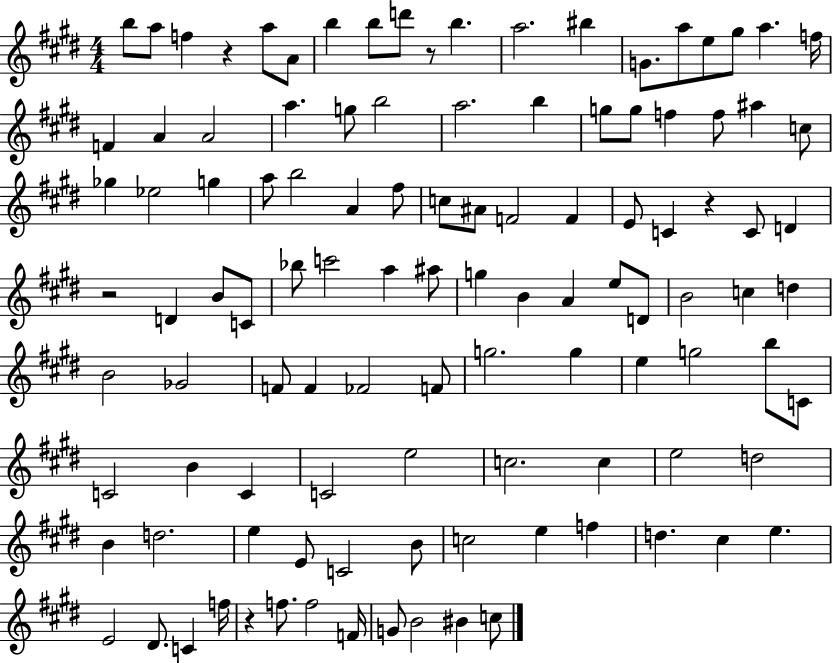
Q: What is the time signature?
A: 4/4